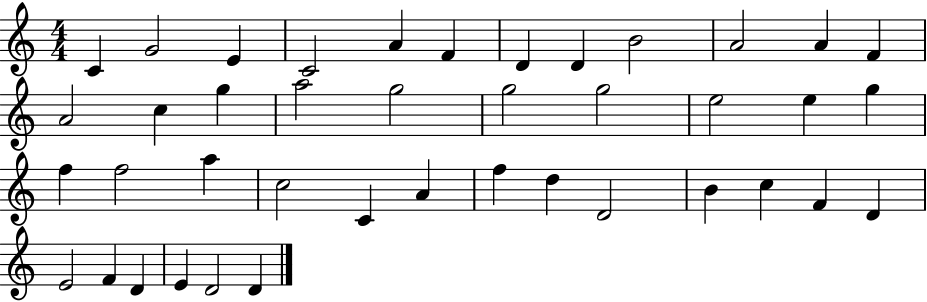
C4/q G4/h E4/q C4/h A4/q F4/q D4/q D4/q B4/h A4/h A4/q F4/q A4/h C5/q G5/q A5/h G5/h G5/h G5/h E5/h E5/q G5/q F5/q F5/h A5/q C5/h C4/q A4/q F5/q D5/q D4/h B4/q C5/q F4/q D4/q E4/h F4/q D4/q E4/q D4/h D4/q